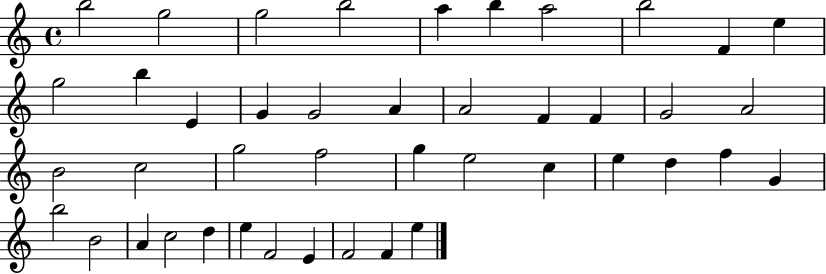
X:1
T:
M:C
L:1/8
K:C
b4 g4 | g4 b4 | a2 b2 a4 | b4 F2 e2 |
g4 b2 E2 | G2 G4 A2 | A4 F2 F2 | G4 A4 |
B4 c4 | g4 f4 | g2 e4 c2 | e2 d2 f2 G2 |
b4 B4 | A2 c4 d2 | e2 F4 E2 | F4 F2 e2 |]